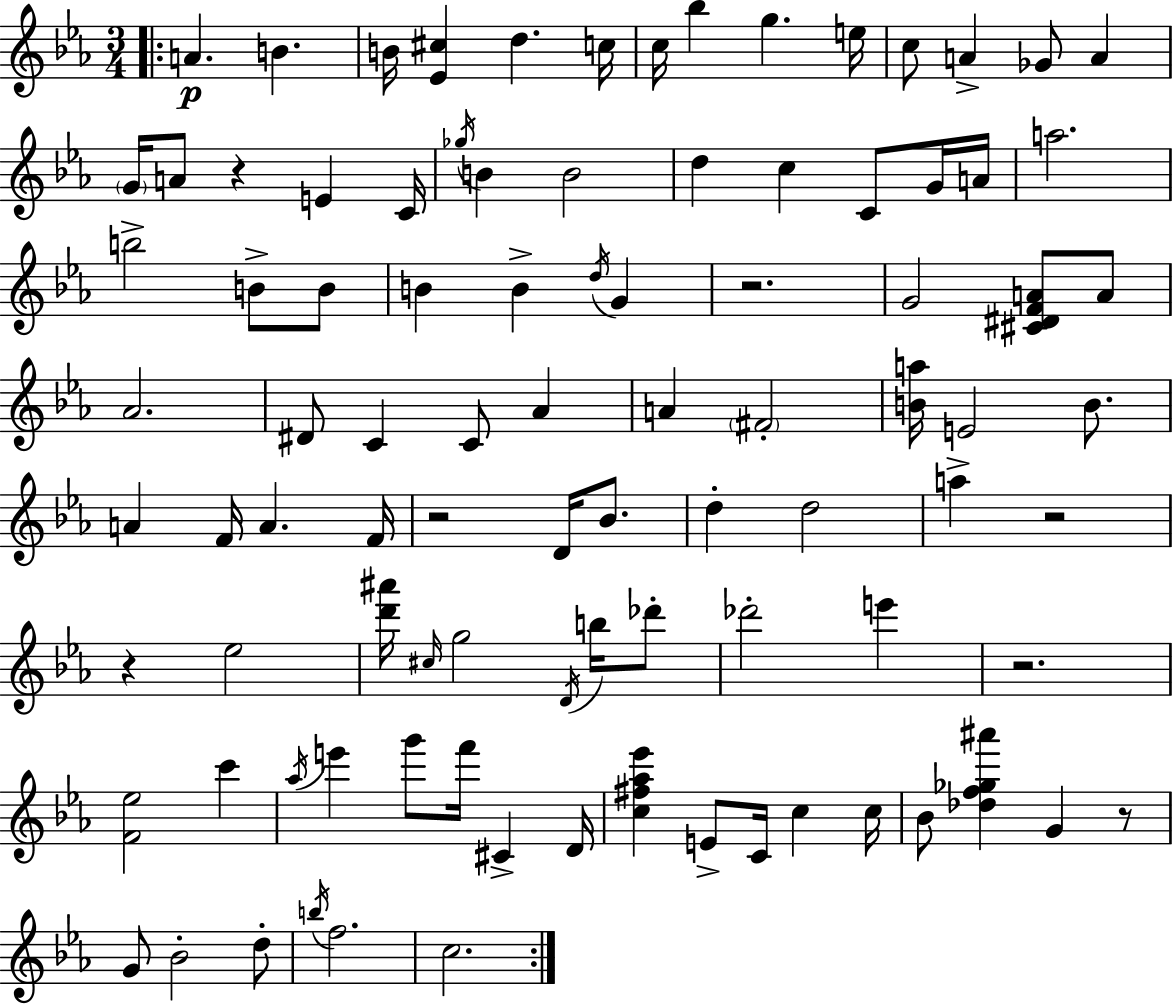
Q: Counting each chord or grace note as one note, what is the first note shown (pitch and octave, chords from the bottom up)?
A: A4